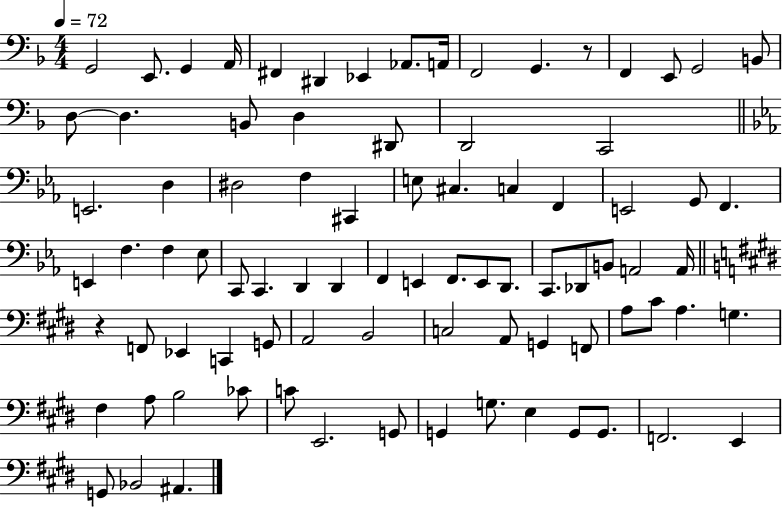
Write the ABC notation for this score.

X:1
T:
M:4/4
L:1/8
Q:1/4=72
K:F clef=bass
G,,4 E,,3/2 G,,2 A,,/2 | ^F,,2 ^D,,2 _E,,2 _A,,3/2 =A,,/2 | F,,4 G,,3 z | F,,2 E,, G,,4 =B,, |
D,- D,3 =B,, D,2 ^D,, | D,,4 C,,4 ||
K:Cm clef=bass
=E,,6 D,2 | ^D,4 F,2 ^C,,2 | =E, ^C,3 =C,2 F,,2 | =E,,4 G,, F,,3 |
=E,,2 F,3 F,2 _E, | C,, C,,3 D,,2 D,,2 | F,,2 =E,,2 F,,3/2 =E,, D,,3/2 | C,,3/2 _D,, =B,, =A,,4 =A,,/2 ||
K:E clef=bass
z2 =F,, _E,,2 =C,,2 =G,, | A,,4 B,,4 | =C,4 A,, =G,,2 =F,, | A, C A,3 =G,3 |
F,2 A, B,4 _C | =C E,,6 =G,, | =G,,2 =G,3/2 E,2 =G,, =G,,3/2 | =F,,6 E,,2 |
=G,, _B,,4 ^A,,3 |]